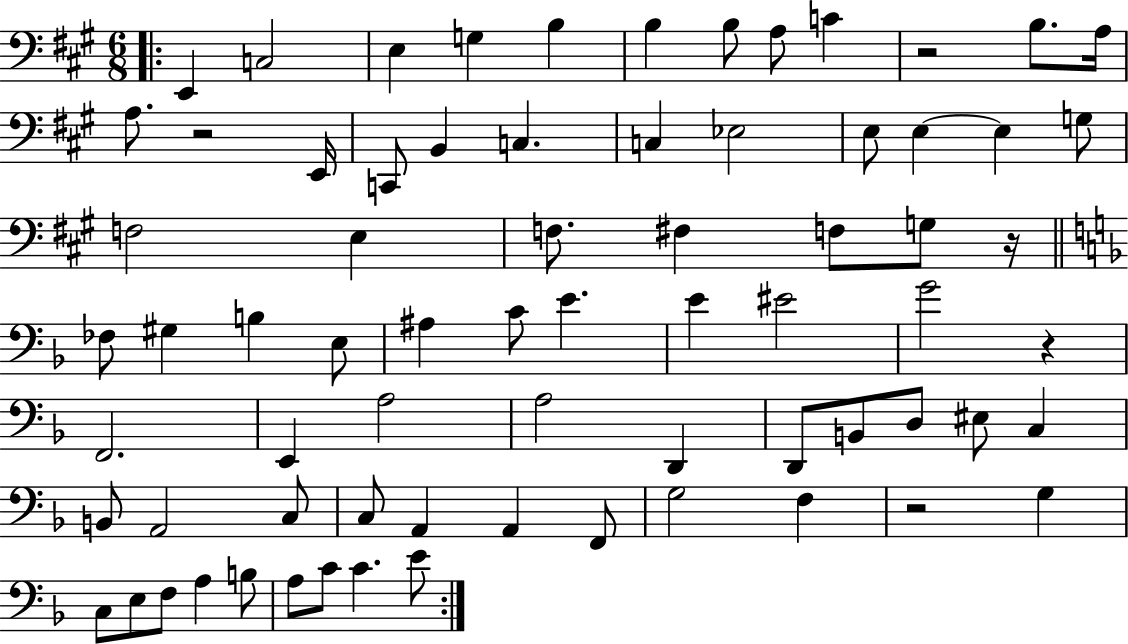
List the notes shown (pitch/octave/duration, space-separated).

E2/q C3/h E3/q G3/q B3/q B3/q B3/e A3/e C4/q R/h B3/e. A3/s A3/e. R/h E2/s C2/e B2/q C3/q. C3/q Eb3/h E3/e E3/q E3/q G3/e F3/h E3/q F3/e. F#3/q F3/e G3/e R/s Fb3/e G#3/q B3/q E3/e A#3/q C4/e E4/q. E4/q E#4/h G4/h R/q F2/h. E2/q A3/h A3/h D2/q D2/e B2/e D3/e E#3/e C3/q B2/e A2/h C3/e C3/e A2/q A2/q F2/e G3/h F3/q R/h G3/q C3/e E3/e F3/e A3/q B3/e A3/e C4/e C4/q. E4/e